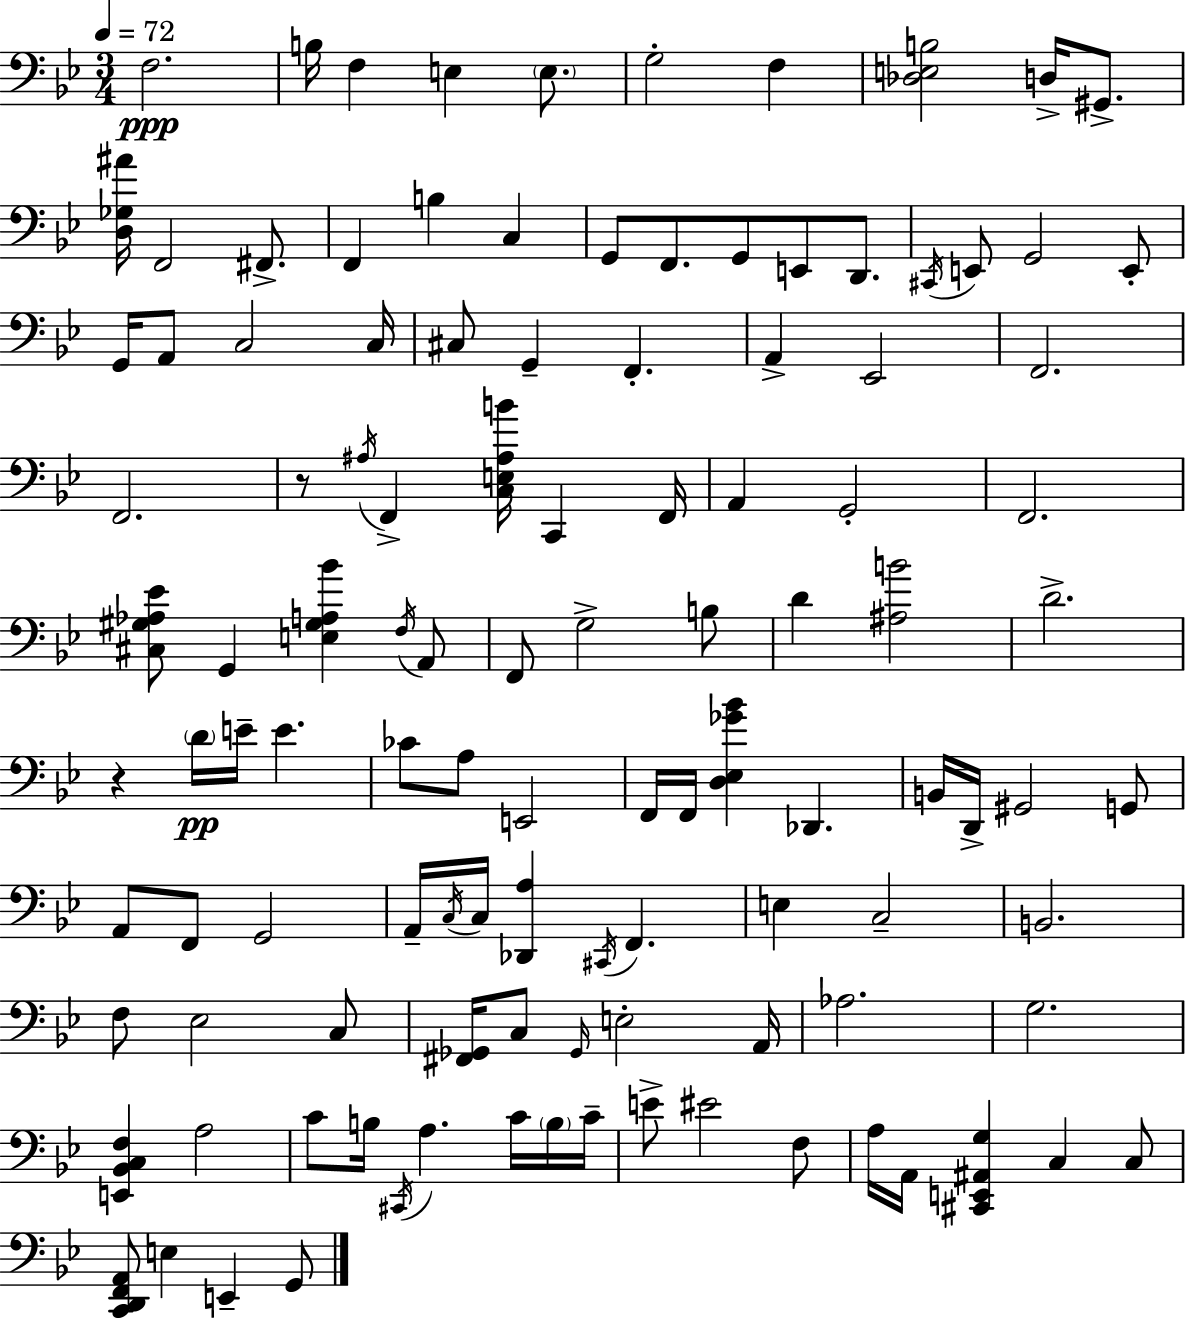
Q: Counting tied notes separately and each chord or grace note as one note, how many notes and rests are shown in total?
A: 114